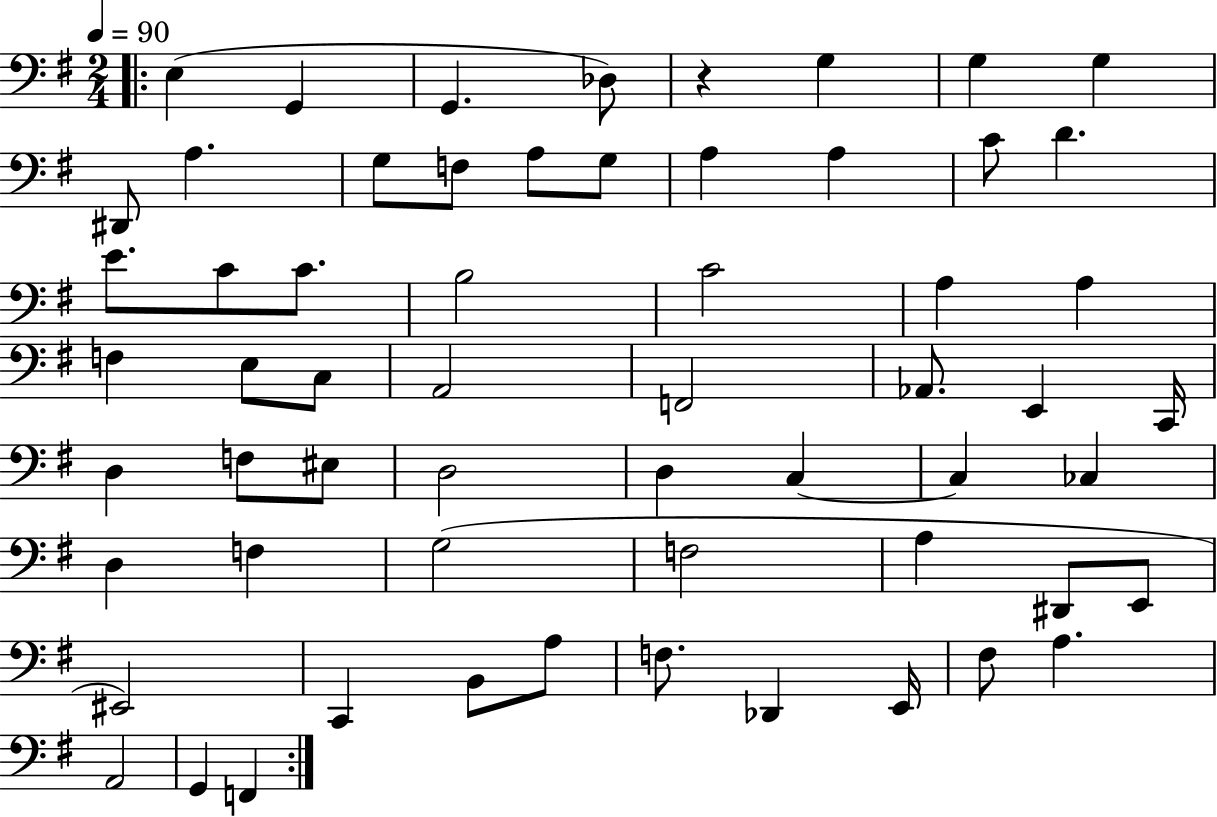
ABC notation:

X:1
T:
M:2/4
L:1/8
Q:1/4=90
K:G clef=bass
|: (E,2 G,,2 | G,,3 _D,) | z2 G,2 | G,2 G,2 |
^D,, A,3 | G, =F, A, G, | A,2 A,2 | C D3 |
E3/2 C C3/2 | B,4 | C4 | A,2 A,2 |
=F,2 E, C, | A,,4 | =F,,4 | _A,,3/2 E,,2 C,,/2 |
D,2 =F, ^E, | D,4 | D,2 C,2- | C,2 _C,2 |
D,2 =F,2 | (G,4 | =F,4 | A,2 ^D,, E,, |
^E,,4) | C,,2 B,, A, | =F,3/2 _D,,2 E,,/2 | F, A,3 |
A,,4 | G,,2 =F,,2 :|